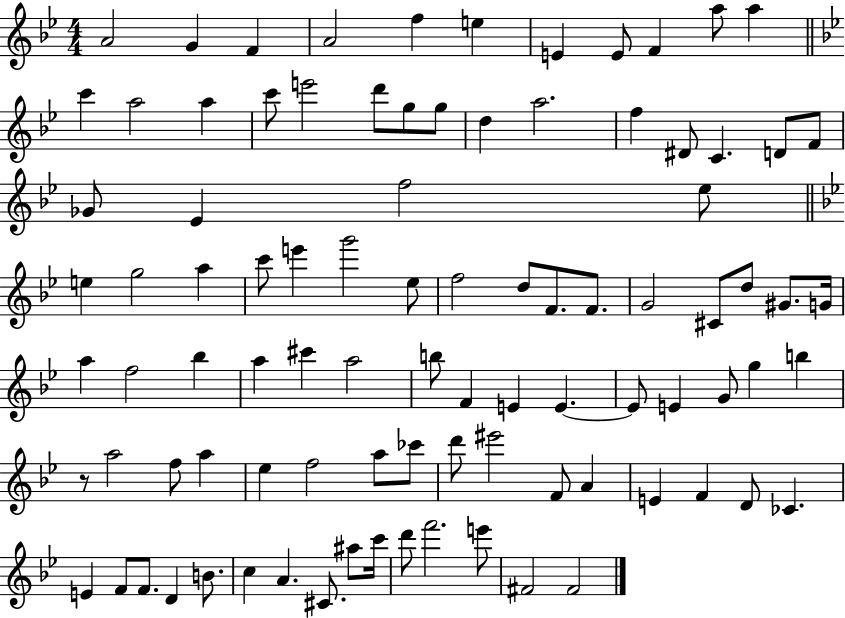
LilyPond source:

{
  \clef treble
  \numericTimeSignature
  \time 4/4
  \key bes \major
  a'2 g'4 f'4 | a'2 f''4 e''4 | e'4 e'8 f'4 a''8 a''4 | \bar "||" \break \key g \minor c'''4 a''2 a''4 | c'''8 e'''2 d'''8 g''8 g''8 | d''4 a''2. | f''4 dis'8 c'4. d'8 f'8 | \break ges'8 ees'4 f''2 ees''8 | \bar "||" \break \key bes \major e''4 g''2 a''4 | c'''8 e'''4 g'''2 ees''8 | f''2 d''8 f'8. f'8. | g'2 cis'8 d''8 gis'8. g'16 | \break a''4 f''2 bes''4 | a''4 cis'''4 a''2 | b''8 f'4 e'4 e'4.~ | e'8 e'4 g'8 g''4 b''4 | \break r8 a''2 f''8 a''4 | ees''4 f''2 a''8 ces'''8 | d'''8 eis'''2 f'8 a'4 | e'4 f'4 d'8 ces'4. | \break e'4 f'8 f'8. d'4 b'8. | c''4 a'4. cis'8. ais''8 c'''16 | d'''8 f'''2. e'''8 | fis'2 fis'2 | \break \bar "|."
}